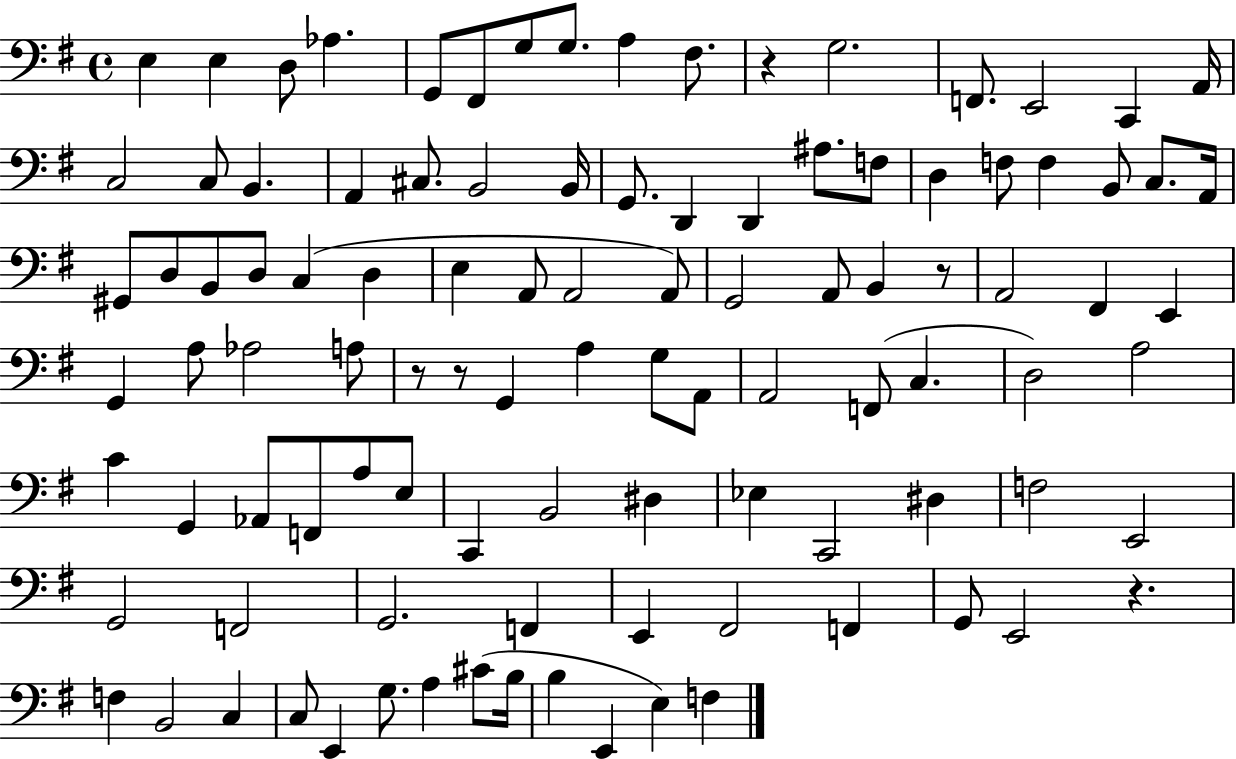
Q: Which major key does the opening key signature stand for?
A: G major